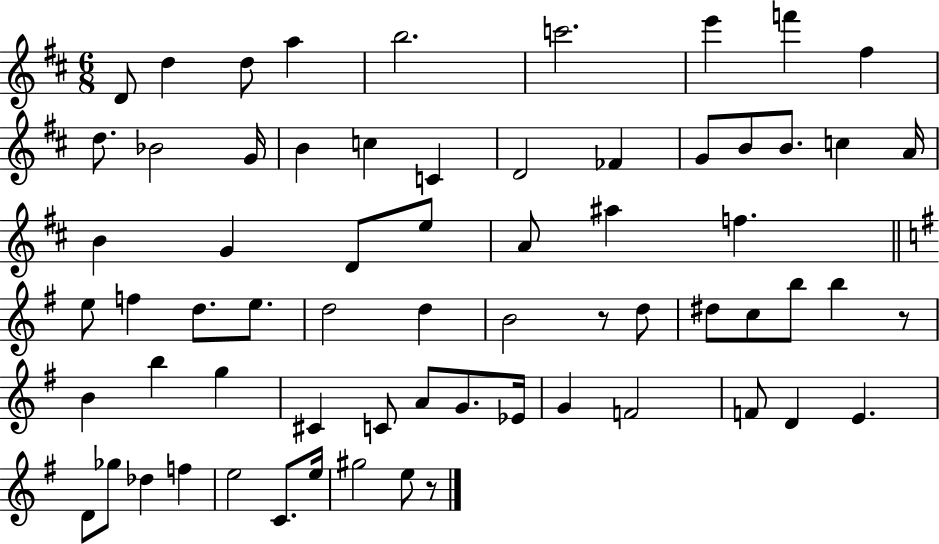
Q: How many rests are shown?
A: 3